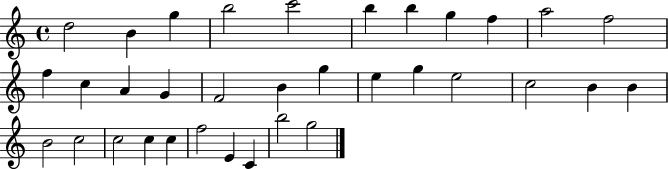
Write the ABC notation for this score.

X:1
T:
M:C
L:1/8
K:C
d4 B2 g2 | b4 c'4 | b2 b2 g2 f2 | a4 f4 |
f2 c2 A2 G2 | F4 B2 g2 | e2 g2 e4 | c4 B2 B2 |
B4 c4 | c4 c2 c2 | f4 E2 C2 | b4 g4 |]